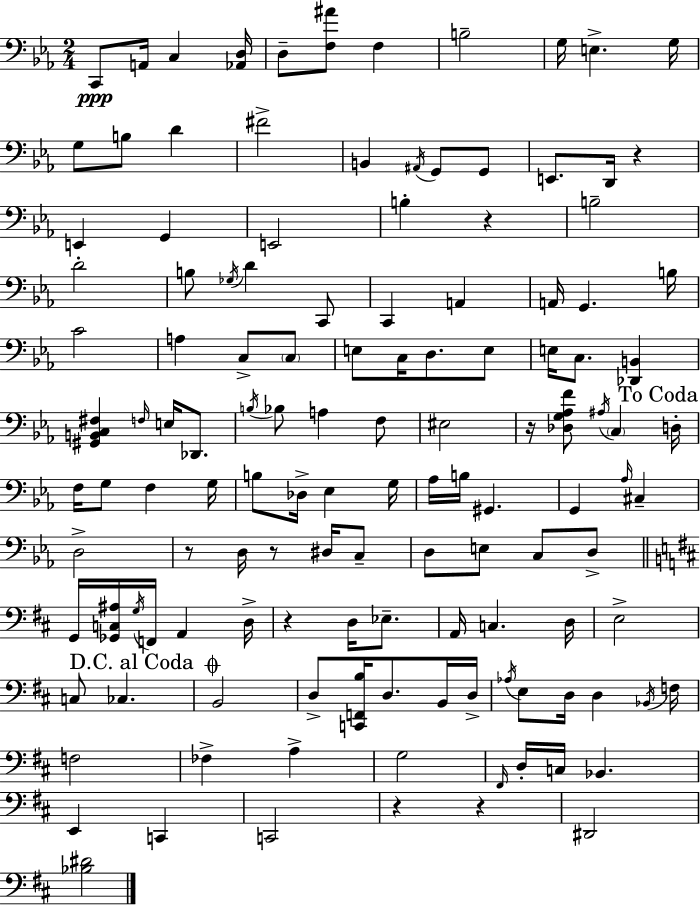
X:1
T:
M:2/4
L:1/8
K:Eb clef=bass
!ppp!C,, =A,,/2 C,2 [_A,,D,]/2 | !tenuto!D, [F,^A] F,2 | !tenuto!=B,4 | G,/2 !accent!=E,3 G,/2 |
G, =B, D2 | !accent!^F4 | =B,,2 {/^A,,/2} G,, G,, | =E,,3/2 D,,/2 z2 |
=E,,2 G,,2 | =E,,4 | .=B,2 z2 | !tenuto!=B,4 |
.D4 | =B, {/_G,/2} D2 C,, | C,,2 =A,,2 | =A,,/2 G,,3 =B,/2 |
C4 | =A,2 !accent!C, C, | =E, C,/2 D,3/2 =E, | =E,/2 C,3/2 [_D,,=B,,]2 |
[^G,,=B,,C,^F,]2 {=F,/2} =E,/2 _D,,3/2 | {/=B,/2} _B, =A,2 F, | ^E,4 | z/2 [_D,G,A,F] {/^A,/2} C,2 .=D,/2 "^To Coda"|
F,/2 G, F,2 G,/2 | =B, !accent!_D,/2 E,2 G,/2 | A,/2 =B,/2 ^G,,3 | G,,2 {A,/2} !tenuto!^C,2 |
!accent!D,4 | z D,/2 z ^D,/2 !tenuto!C, | D, =E, C, !accent!D, ||
K:Bm clef=bass
G,,/2 [_G,,=C,^A,]/2 {/=G,/2} =F,,/2 =A,,2 !accent!D,/2 | z2 D,/2 !tenuto!_E,3/2 | A,,/2 =C,3 D,/2 | !accent!E,4 |
=C, _C,3 "^D.C. al Coda"| !coda!B,,4 | !accent!D, [=C,,=F,,B,]/2 D,3/2 B,,/2 !accent!D,/2 | {/_A,/2} E, D,/2 D,2 {/_B,,/2} =F,/2 |
=F,4 | !accent!_F,2 !accent!A,2 | G,4 | {F,,/2} .D,/2 =C,/2 _B,,3 |
E,,2 =C,,2 | =C,,4 | z2 z2 | ^D,,4 |
[_B,^D]4 |]